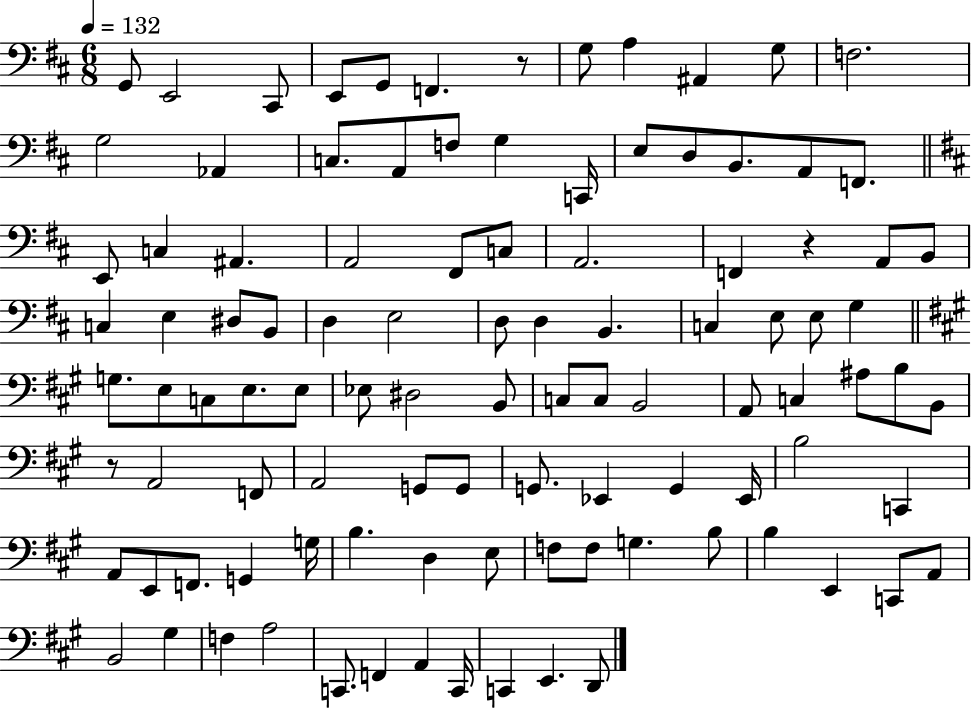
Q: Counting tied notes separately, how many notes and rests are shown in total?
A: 103